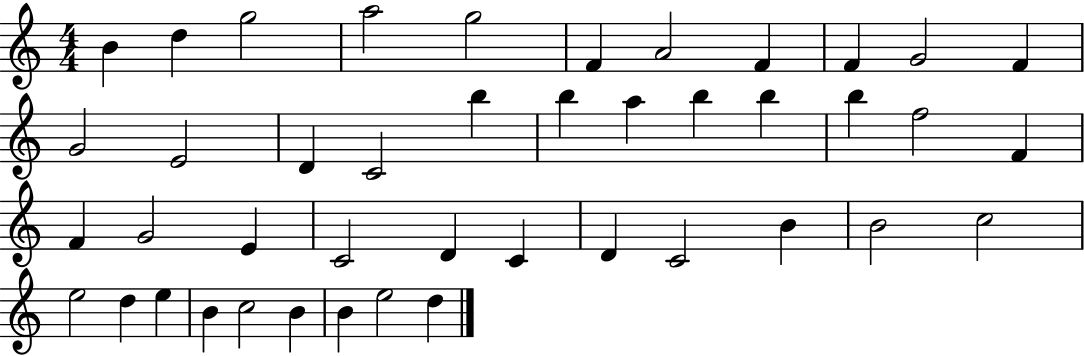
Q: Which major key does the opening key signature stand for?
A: C major